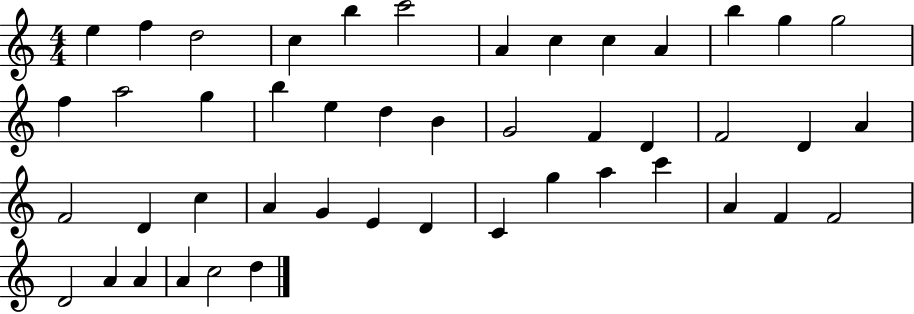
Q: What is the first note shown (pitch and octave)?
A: E5